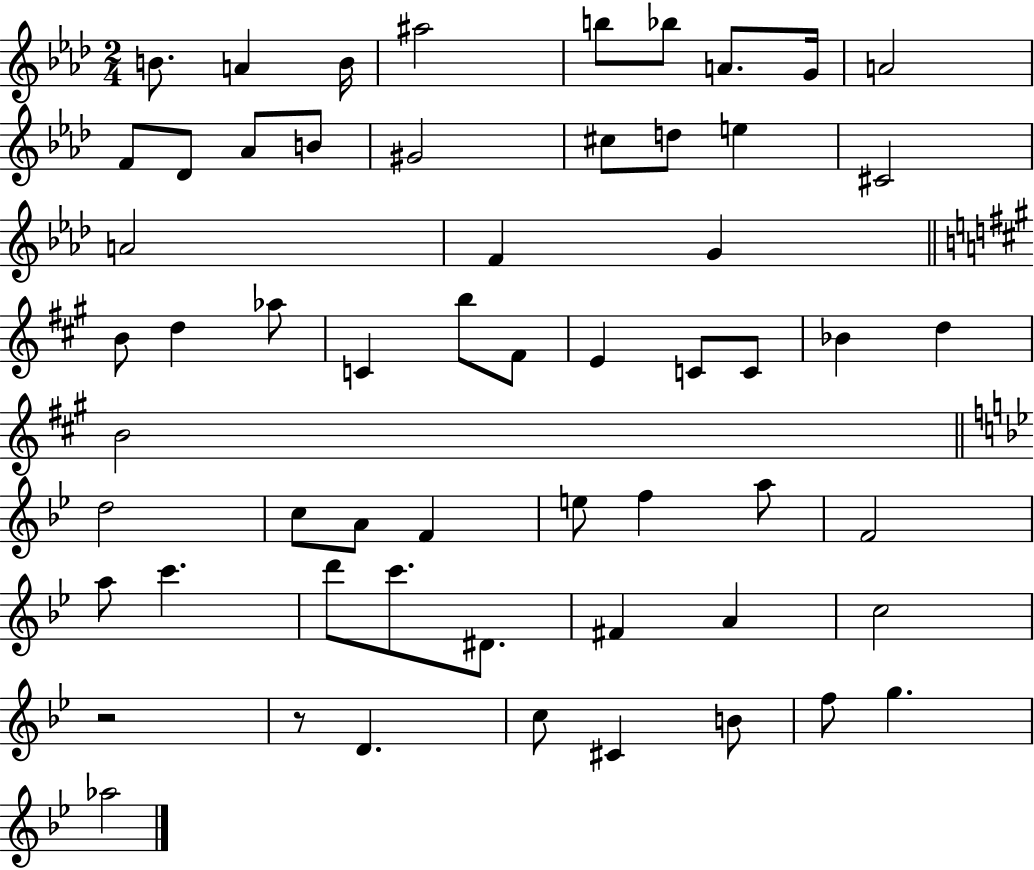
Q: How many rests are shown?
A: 2